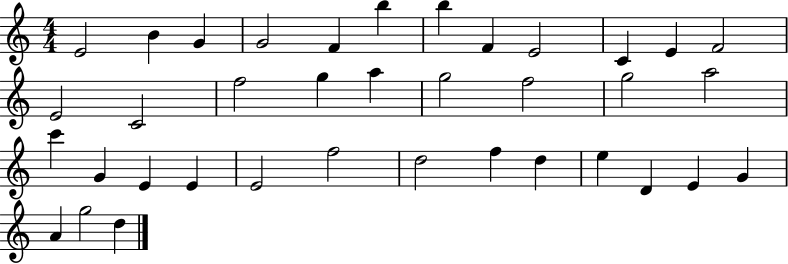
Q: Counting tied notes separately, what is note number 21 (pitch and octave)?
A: A5